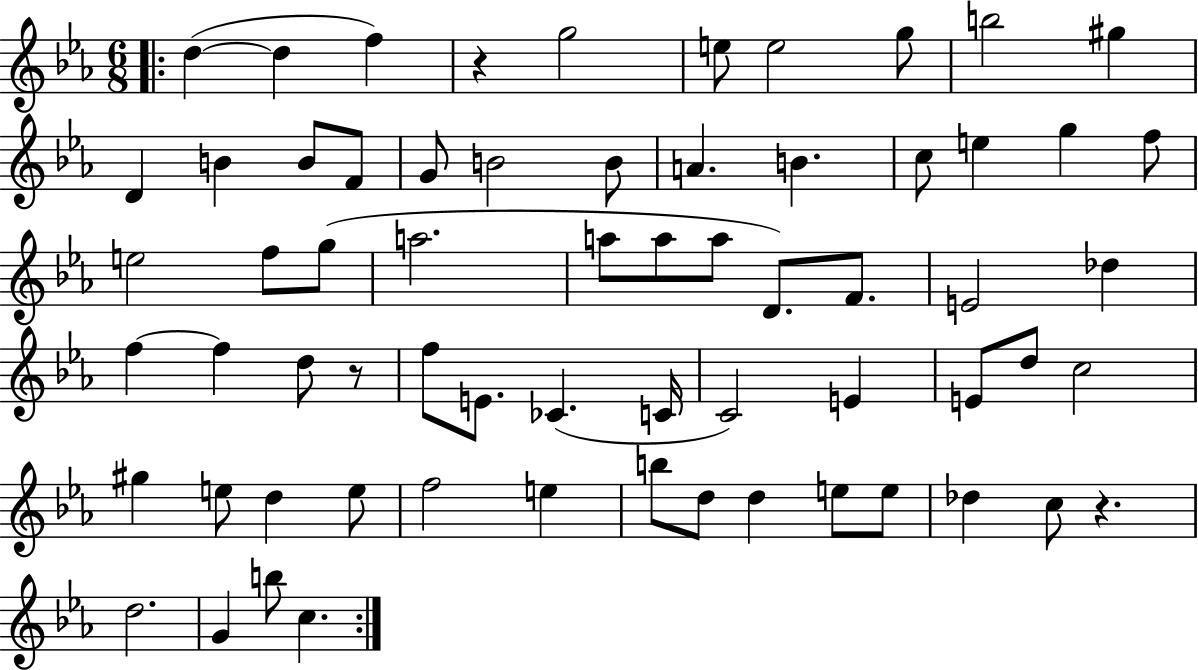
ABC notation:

X:1
T:
M:6/8
L:1/8
K:Eb
|: (d2- d2 f2) | z2 g4 | =e =e4 g | =b4 ^g2 |
D2 =B2 =B F | G =B4 =B | =A3 =B3 | c =e2 g2 f |
=e4 f (g | =a6 | =a =a =a D3/2) F3/2 | =E4 _d2 |
f2- f2 d z | f =E3/2 (_C3 =C/2 | C4) =E2 | =E d c4 |
^g2 =e d2 =e | f4 =e2 | =b d d2 =e =e | _d2 c z3 |
d6 | G2 =b c3 :|